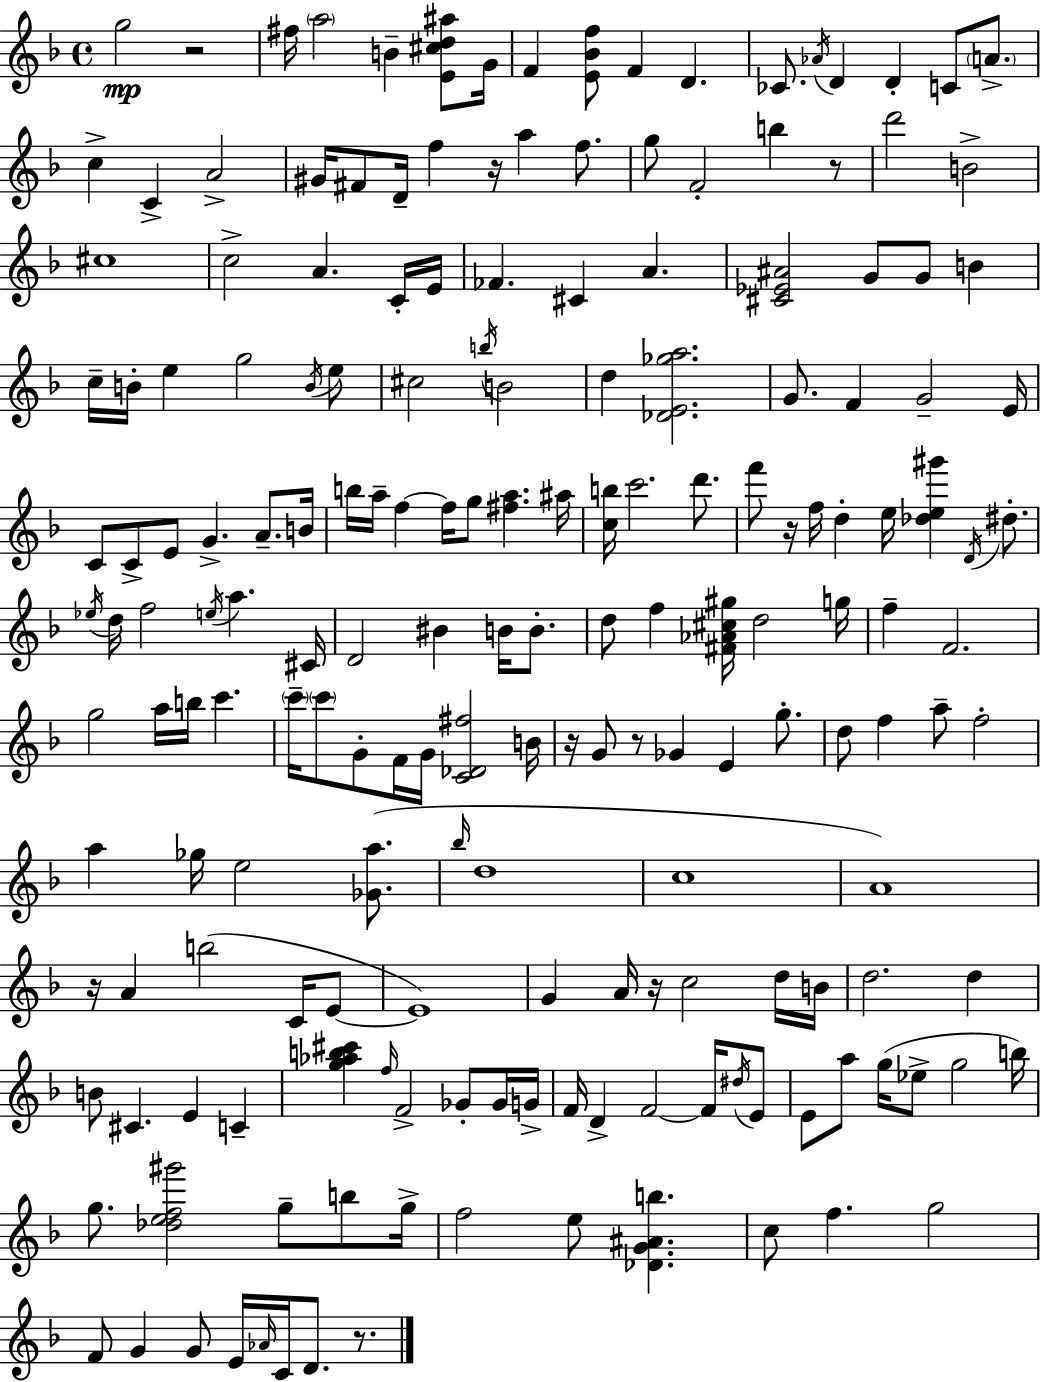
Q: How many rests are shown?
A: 9